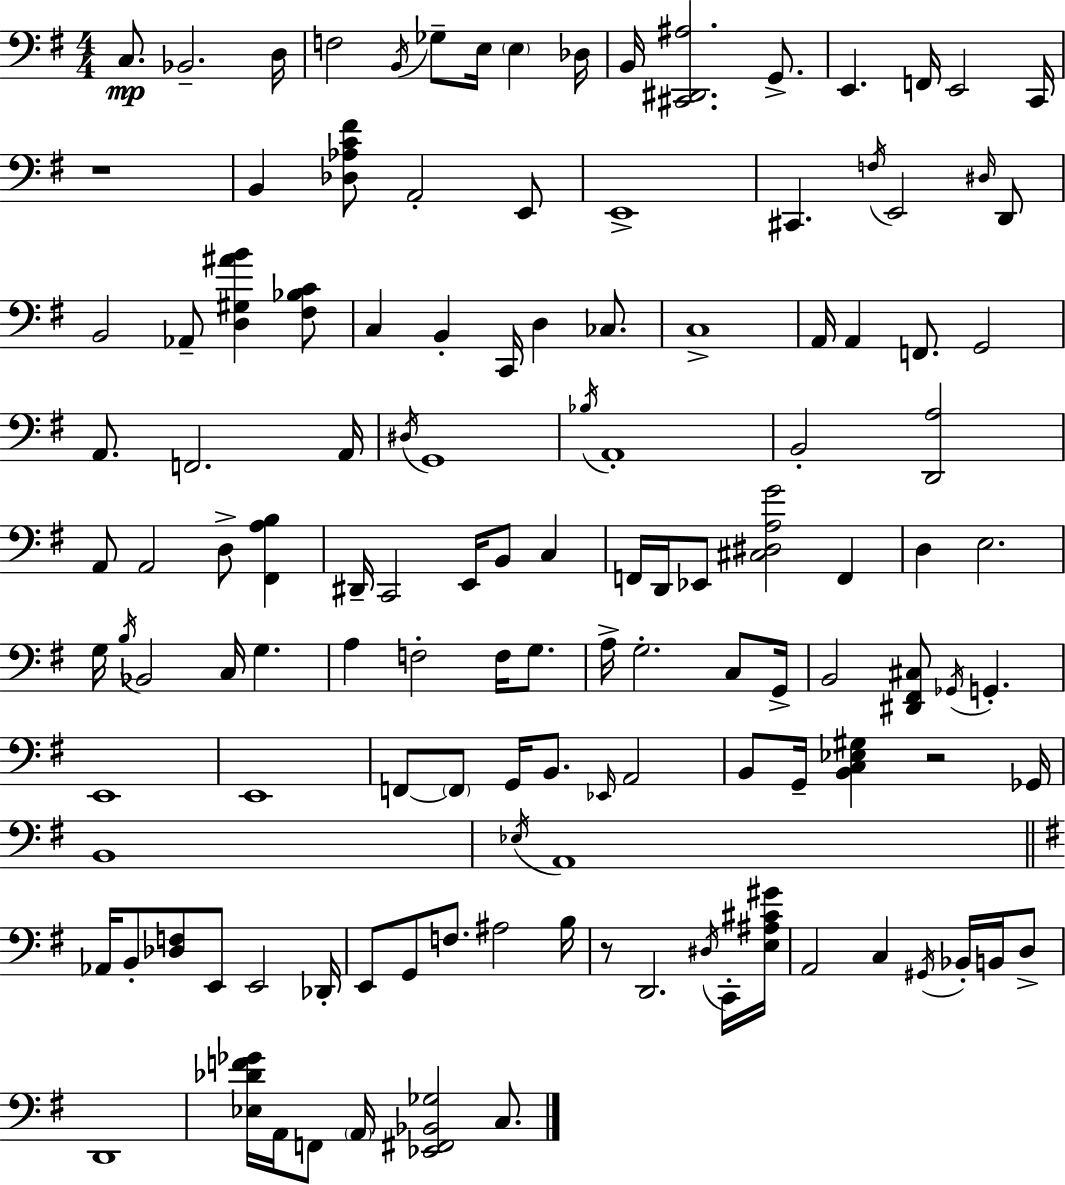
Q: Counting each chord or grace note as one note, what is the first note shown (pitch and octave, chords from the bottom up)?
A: C3